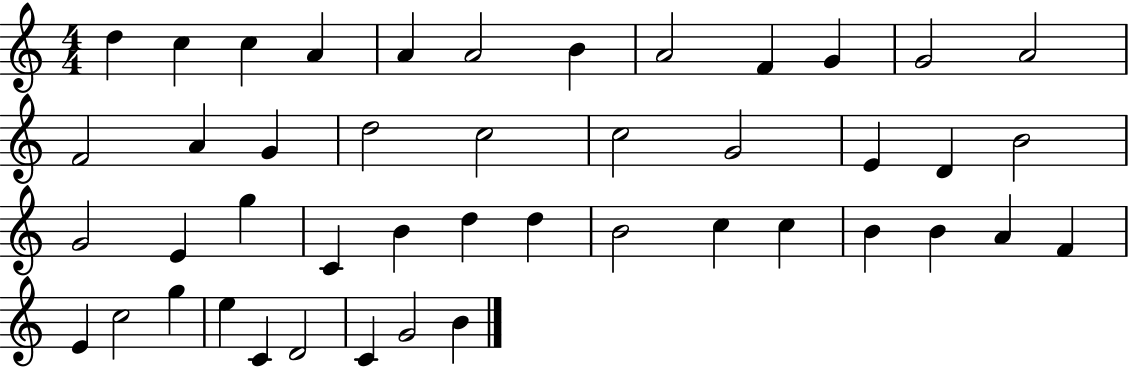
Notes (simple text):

D5/q C5/q C5/q A4/q A4/q A4/h B4/q A4/h F4/q G4/q G4/h A4/h F4/h A4/q G4/q D5/h C5/h C5/h G4/h E4/q D4/q B4/h G4/h E4/q G5/q C4/q B4/q D5/q D5/q B4/h C5/q C5/q B4/q B4/q A4/q F4/q E4/q C5/h G5/q E5/q C4/q D4/h C4/q G4/h B4/q